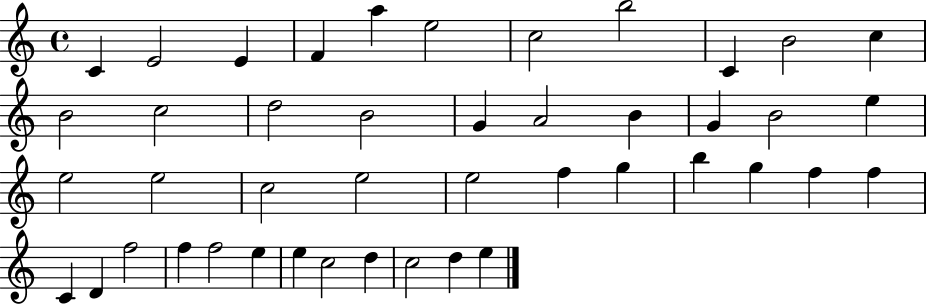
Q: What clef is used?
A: treble